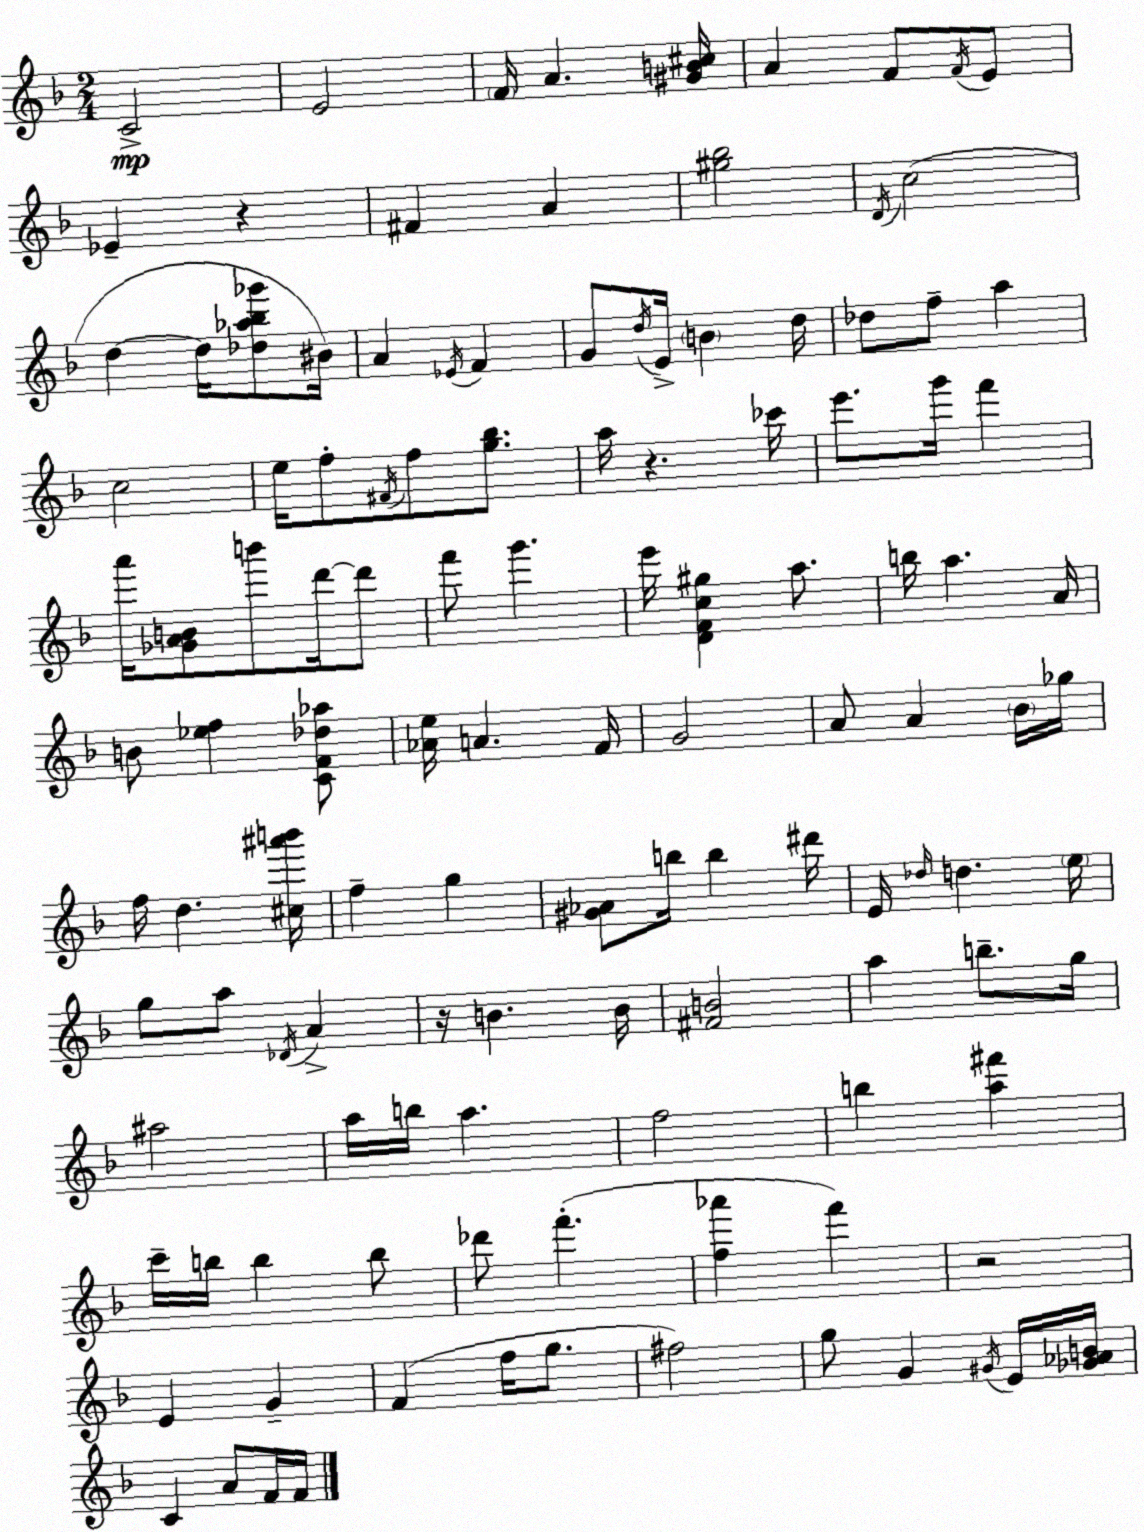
X:1
T:
M:2/4
L:1/8
K:Dm
!mp!!accent!C4 | E4 | F/2 A3 [^G=B^c]/2 | A2 F {/F/2} E |
!tenuto!_E2 z2 | ^F2 A2 | [^gb]4 | {/D/2} (c4 |
d2- d/2 [_d_ab_g'] ^B/2) | A2 {/_E/2} F2 | G {/d/2} !accent!E/2 =B2 d/2 | _d !tenuto!f a2 |
c4 | e/2 .f {/^F/2} =f [gb]3/2 | a/2 z3 _c'/2 | e'3/2 g'/2 f'2 |
a'/2 [_GA=B] =b' d'/2- d' | f' g'3 | e'/2 [DFc^g]2 a3/2 | =b/2 a3 A/2 |
=B [_ef]2 [CF_d_a] | [_Ae]/2 =A3 F/2 | G4 | A A2 B/2 _g/2 |
f/2 d3 [^c^a'=b']/2 | !tenuto!f2 g2 | [^G_A] =b/2 =b2 ^d'/2 | E/2 {_d/2} =d3 e/2 |
g a {/_D/2} !accent!A2 | z/2 =B3 =B/2 | [^F=B]4 | a2 !tenuto!=b3/2 g/2 |
^a4 | a/2 =b/2 a3 | f4 | =b2 [a^f']2 |
!tenuto!c'/2 =b/2 =b2 =b | _d' (.f'3 | [f_a']2 f'2) | z4 |
E2 !tenuto!G2 | (F2 f/2 g3/2 | ^f4) | g G2 {/^G/2} E/2 [_G_A=B]/2 |
C2 A F/2 F/2 |]